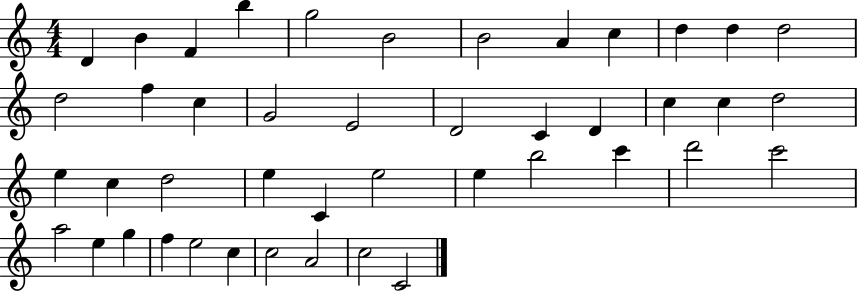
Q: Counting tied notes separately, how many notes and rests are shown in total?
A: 44